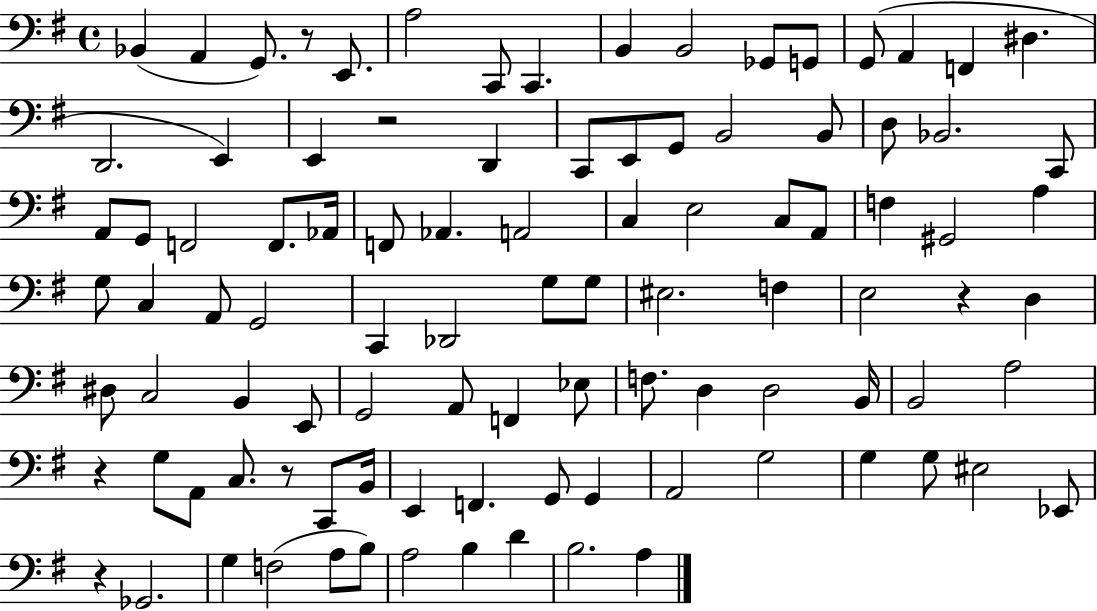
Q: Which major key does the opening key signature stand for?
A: G major